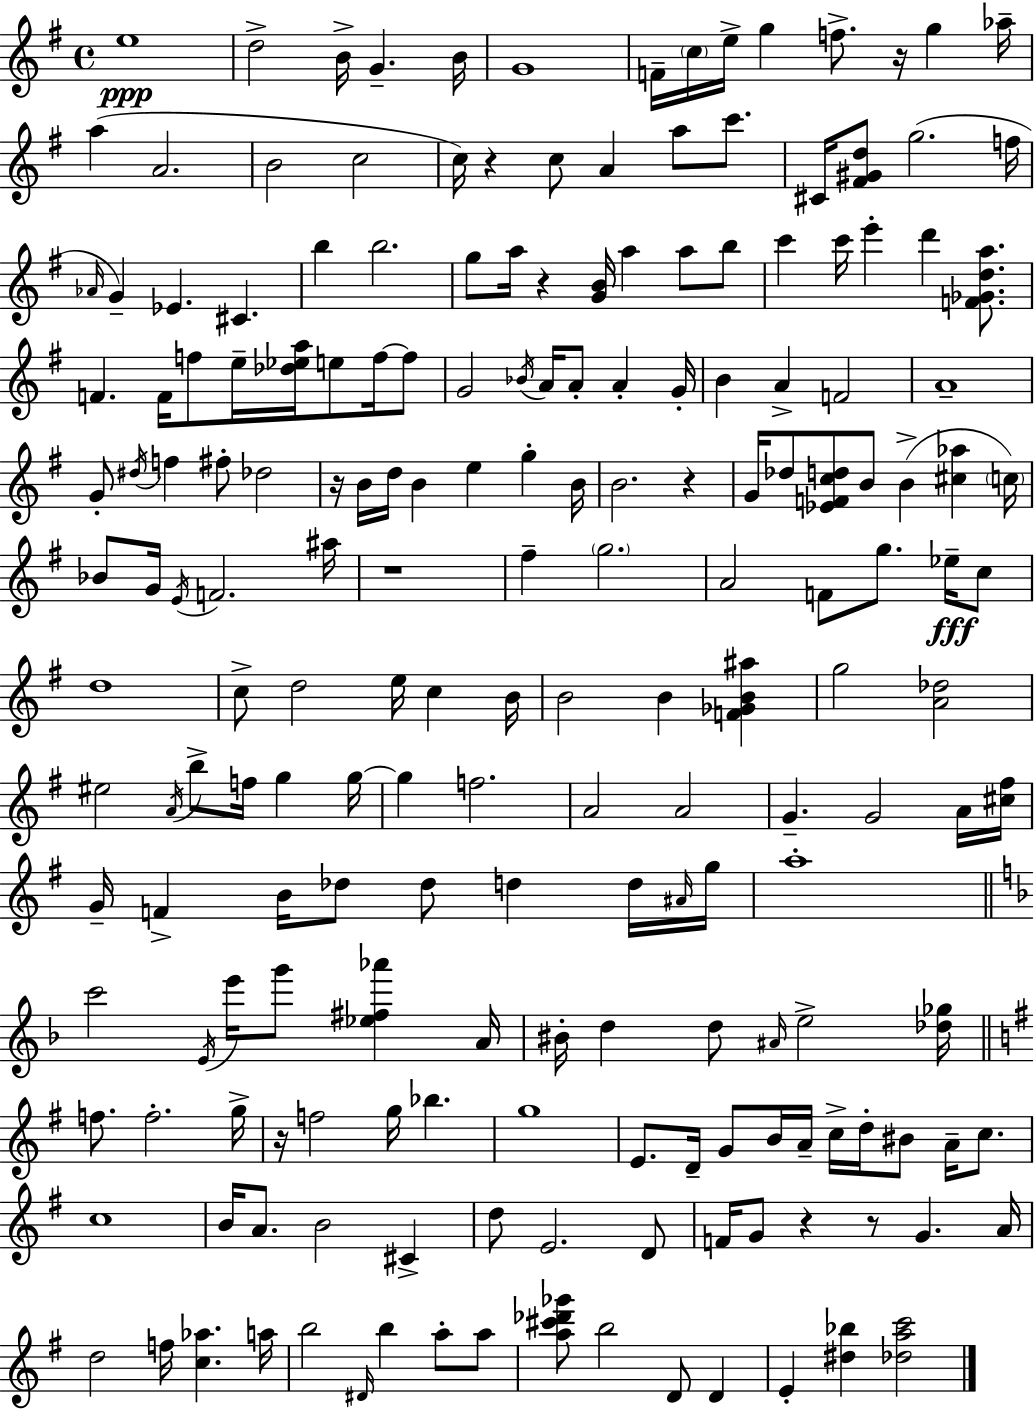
E5/w D5/h B4/s G4/q. B4/s G4/w F4/s C5/s E5/s G5/q F5/e. R/s G5/q Ab5/s A5/q A4/h. B4/h C5/h C5/s R/q C5/e A4/q A5/e C6/e. C#4/s [F#4,G#4,D5]/e G5/h. F5/s {Ab4/s} G4/q Eb4/q. C#4/q. B5/q B5/h. G5/e A5/s R/q [G4,B4]/s A5/q A5/e B5/e C6/q C6/s E6/q D6/q [F4,Gb4,D5,A5]/e. F4/q. F4/s F5/e E5/s [Db5,Eb5,A5]/s E5/e F5/s F5/e G4/h {Bb4/s} A4/s A4/e A4/q G4/s B4/q A4/q F4/h A4/w G4/e {D#5/s} F5/q F#5/e Db5/h R/s B4/s D5/s B4/q E5/q G5/q B4/s B4/h. R/q G4/s Db5/e [Eb4,F4,C5,D5]/e B4/e B4/q [C#5,Ab5]/q C5/s Bb4/e G4/s {E4/s} F4/h. A#5/s R/w F#5/q G5/h. A4/h F4/e G5/e. Eb5/s C5/e D5/w C5/e D5/h E5/s C5/q B4/s B4/h B4/q [F4,Gb4,B4,A#5]/q G5/h [A4,Db5]/h E#5/h {A4/s} B5/e F5/s G5/q G5/s G5/q F5/h. A4/h A4/h G4/q. G4/h A4/s [C#5,F#5]/s G4/s F4/q B4/s Db5/e Db5/e D5/q D5/s {A#4/s} G5/s A5/w C6/h {E4/s} E6/s G6/e [Eb5,F#5,Ab6]/q A4/s B#4/s D5/q D5/e {A#4/s} E5/h [Db5,Gb5]/s F5/e. F5/h. G5/s R/s F5/h G5/s Bb5/q. G5/w E4/e. D4/s G4/e B4/s A4/s C5/s D5/s B#4/e A4/s C5/e. C5/w B4/s A4/e. B4/h C#4/q D5/e E4/h. D4/e F4/s G4/e R/q R/e G4/q. A4/s D5/h F5/s [C5,Ab5]/q. A5/s B5/h {D#4/s} B5/q A5/e A5/e [A5,C#6,Db6,Gb6]/e B5/h D4/e D4/q E4/q [D#5,Bb5]/q [Db5,A5,C6]/h